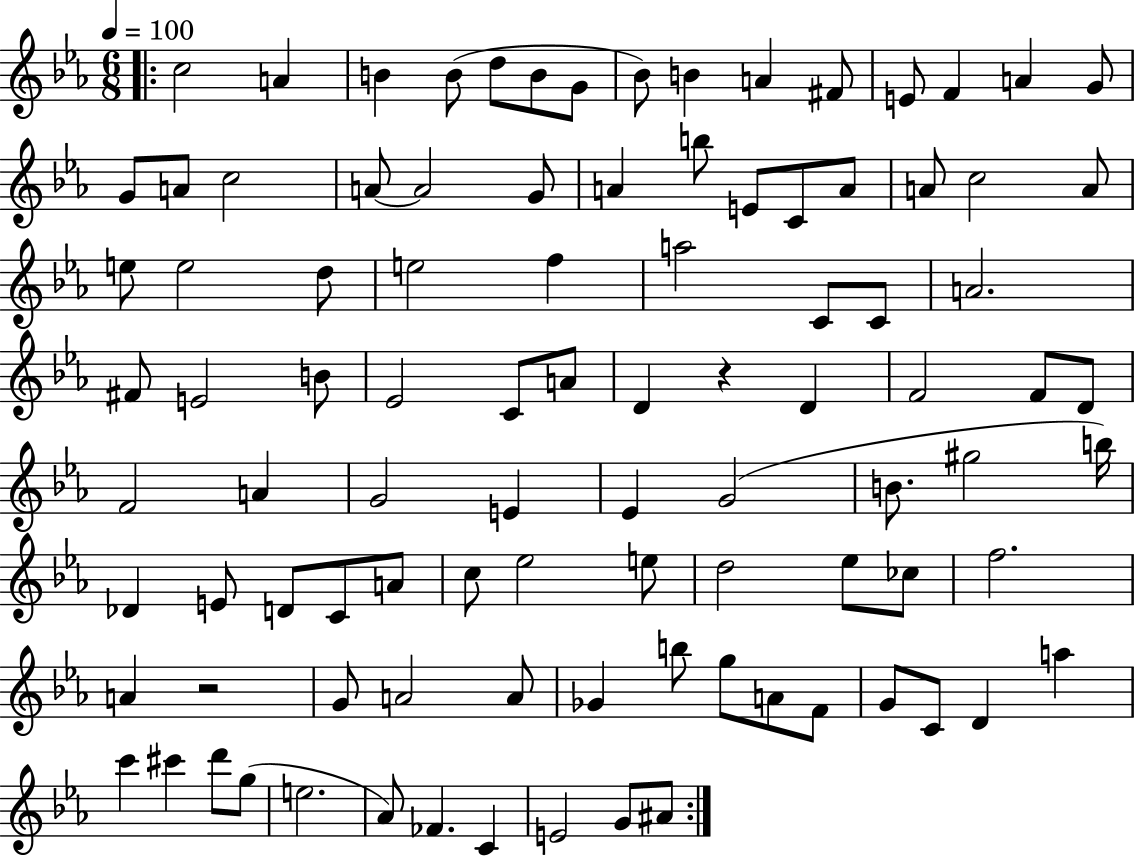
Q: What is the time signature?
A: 6/8